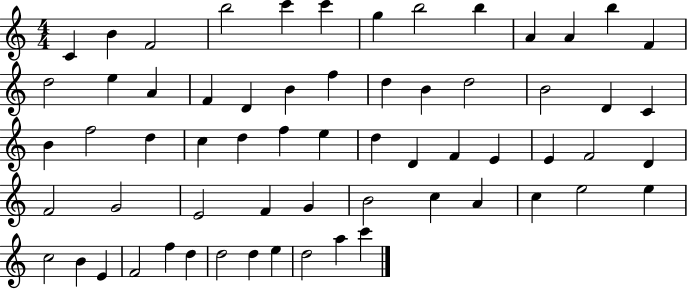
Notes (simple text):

C4/q B4/q F4/h B5/h C6/q C6/q G5/q B5/h B5/q A4/q A4/q B5/q F4/q D5/h E5/q A4/q F4/q D4/q B4/q F5/q D5/q B4/q D5/h B4/h D4/q C4/q B4/q F5/h D5/q C5/q D5/q F5/q E5/q D5/q D4/q F4/q E4/q E4/q F4/h D4/q F4/h G4/h E4/h F4/q G4/q B4/h C5/q A4/q C5/q E5/h E5/q C5/h B4/q E4/q F4/h F5/q D5/q D5/h D5/q E5/q D5/h A5/q C6/q